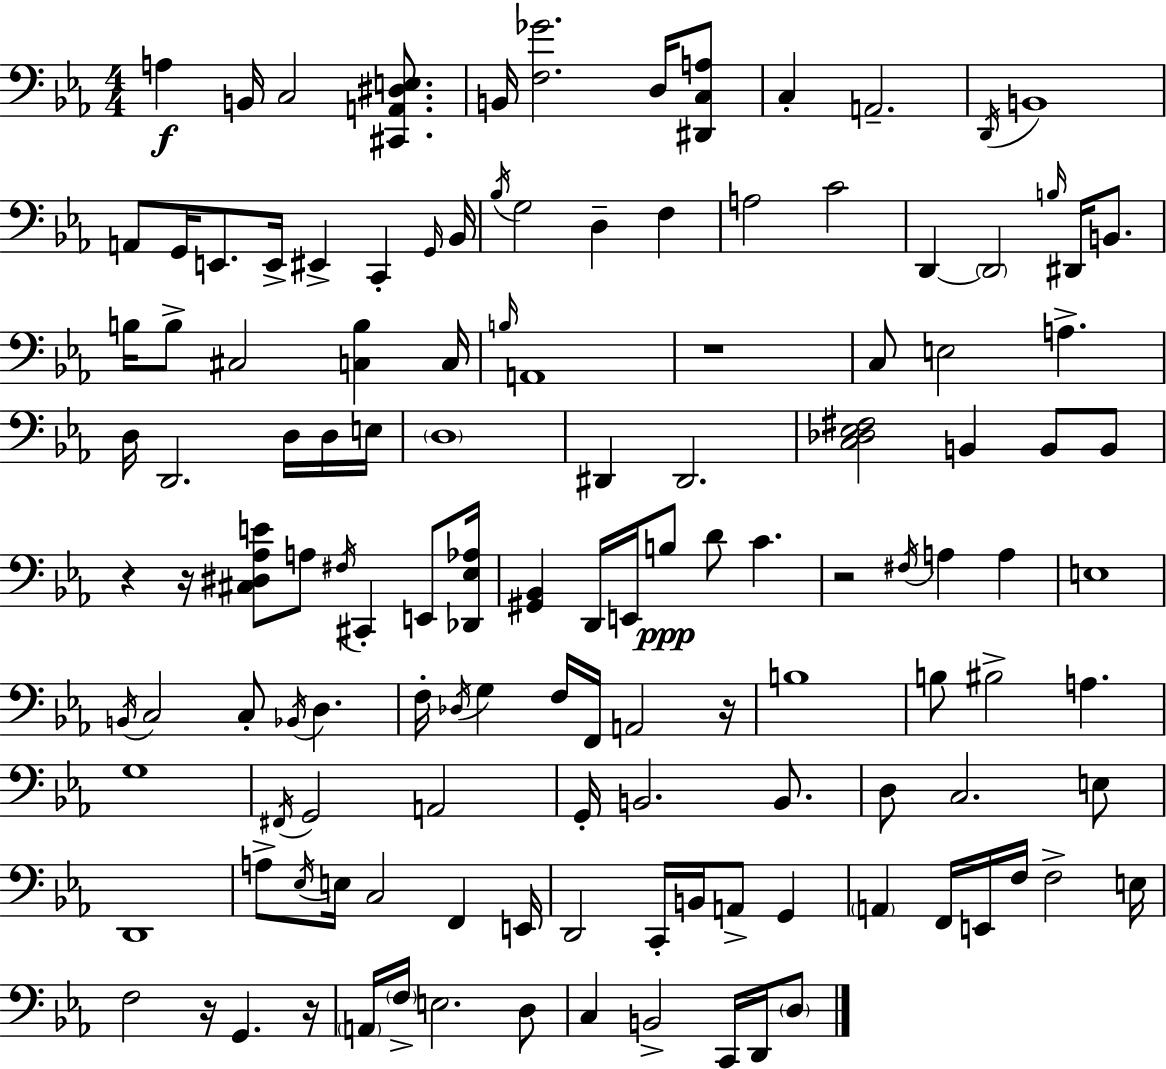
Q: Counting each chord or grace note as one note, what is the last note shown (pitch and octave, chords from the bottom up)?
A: D3